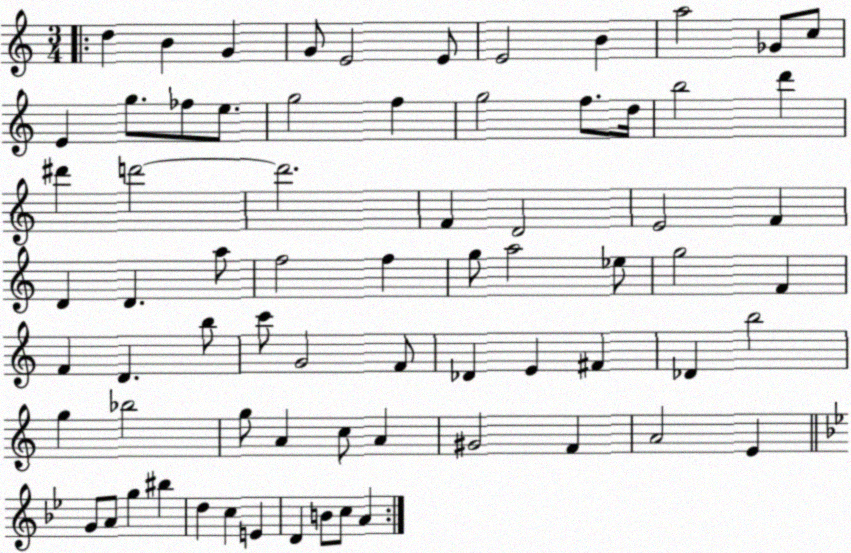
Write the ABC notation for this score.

X:1
T:
M:3/4
L:1/8
K:C
|: d2 B2 G2 | G E4 E | E4 B2 | a4 _G c |
E2 g3/2 _f e3/2 | g4 f2 | g4 f3/2 d/2 | b4 d'2 |
^d'2 =d'4- | d'6 | F2 D4 | E4 F2 |
D2 D3 a | f4 f2 | g a4 _e | g4 F2 |
F2 D3 b | c' G4 F | _D2 E2 ^F2 | _D2 b4 |
g2 _b4 | g A2 c A2 | ^G4 F2 | A4 E2 ||
K:Bb
G A g2 ^b2 | d2 c2 =E2 | D2 =B c A2 :|